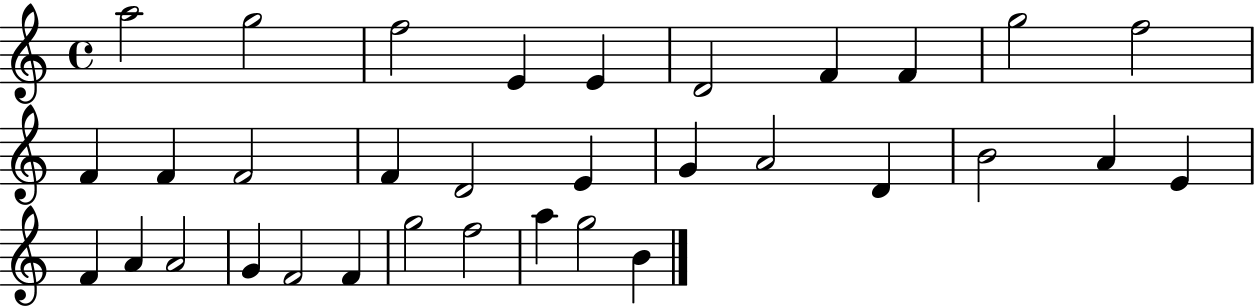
X:1
T:
M:C
L:1/8
K:C
a4 g4 | f4 E2 E2 | D4 F2 F2 | g4 f4 |
F2 F2 F4 | F2 D4 E2 | G2 A4 D2 | B4 A2 E2 |
F2 A2 A4 | G2 F4 F2 | g4 f4 | a2 g4 B2 |]